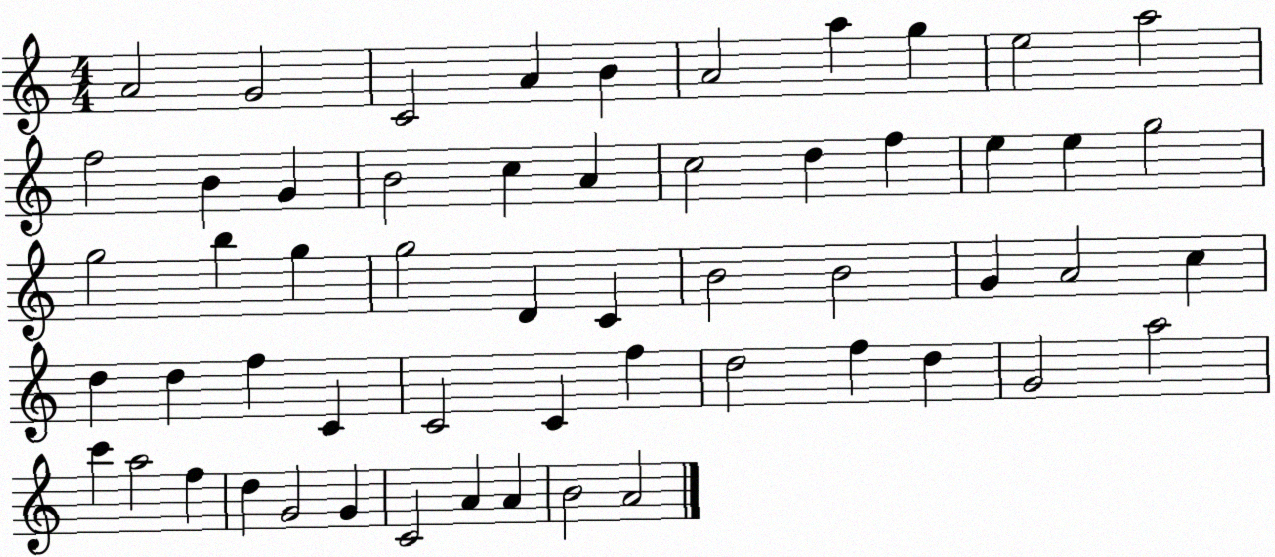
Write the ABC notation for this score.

X:1
T:
M:4/4
L:1/8
K:C
A4 G4 | C4 A2 B2 | A4 a2 g2 | e4 a4 |
f4 B2 G2 | B4 c2 A2 | c4 d2 f2 | e2 e2 g4 |
g4 b2 g2 | g4 D2 C2 | B4 B4 | G2 A4 c2 |
d2 d2 f2 C2 | C4 C2 f2 | d4 f2 d2 | G4 a4 |
c'2 a4 f2 | d2 G4 G2 | C4 A2 A2 | B4 A4 |]